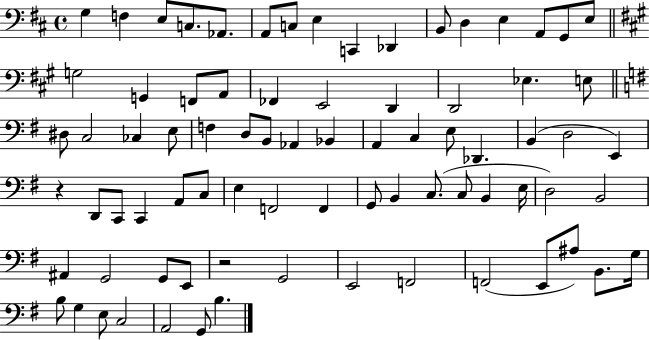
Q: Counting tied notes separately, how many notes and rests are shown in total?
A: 79